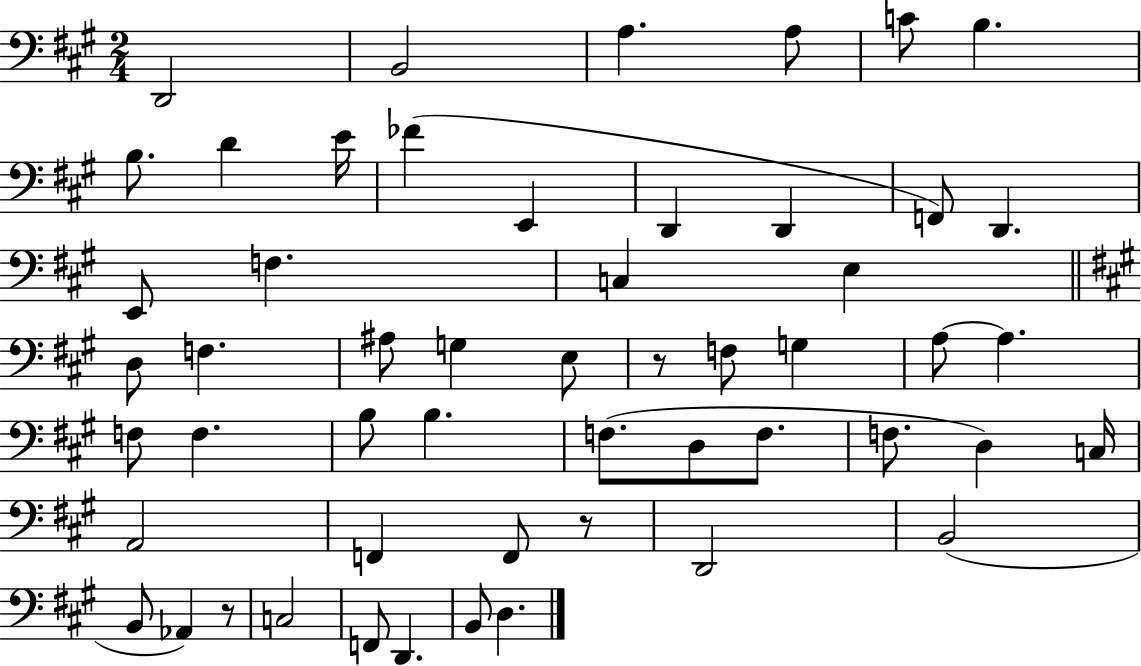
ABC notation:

X:1
T:
M:2/4
L:1/8
K:A clef=bass
D,,4 | B,,4 | A,3 A, | =C B,3 |
B,3/2 D2 E/2 | (_F2 E,,2 | D,,2 D,,2 | =F,,) D,,3 |
E,, =F,3 | =C,2 E,2 ||
K:A clef=bass
D, =F,3 | ^A, =G,2 E, | z =F, =G,2 | A,- A,3 |
=F, =F,3 | B, B,3 | (=F,3/2 D, =F,3/2 | =F,3/2 D,2) =C,/2 |
A,,4 | =F,,2 =F,, z | D,,4 | (B,,4 |
B,, _A,,2) z | =C,4 | =F,, D,,3 | B,, D,3 |]